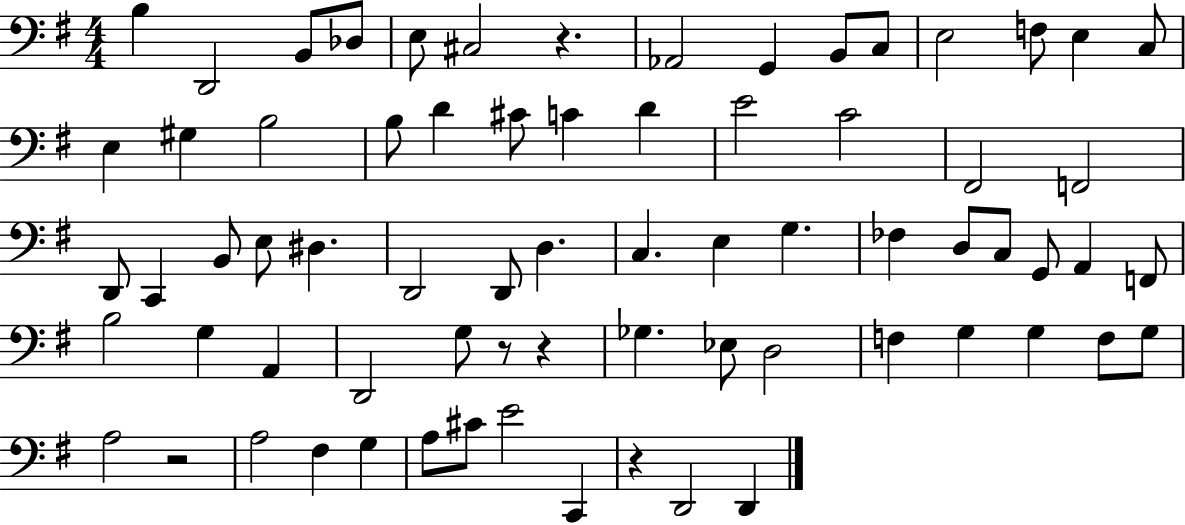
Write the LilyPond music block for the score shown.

{
  \clef bass
  \numericTimeSignature
  \time 4/4
  \key g \major
  b4 d,2 b,8 des8 | e8 cis2 r4. | aes,2 g,4 b,8 c8 | e2 f8 e4 c8 | \break e4 gis4 b2 | b8 d'4 cis'8 c'4 d'4 | e'2 c'2 | fis,2 f,2 | \break d,8 c,4 b,8 e8 dis4. | d,2 d,8 d4. | c4. e4 g4. | fes4 d8 c8 g,8 a,4 f,8 | \break b2 g4 a,4 | d,2 g8 r8 r4 | ges4. ees8 d2 | f4 g4 g4 f8 g8 | \break a2 r2 | a2 fis4 g4 | a8 cis'8 e'2 c,4 | r4 d,2 d,4 | \break \bar "|."
}